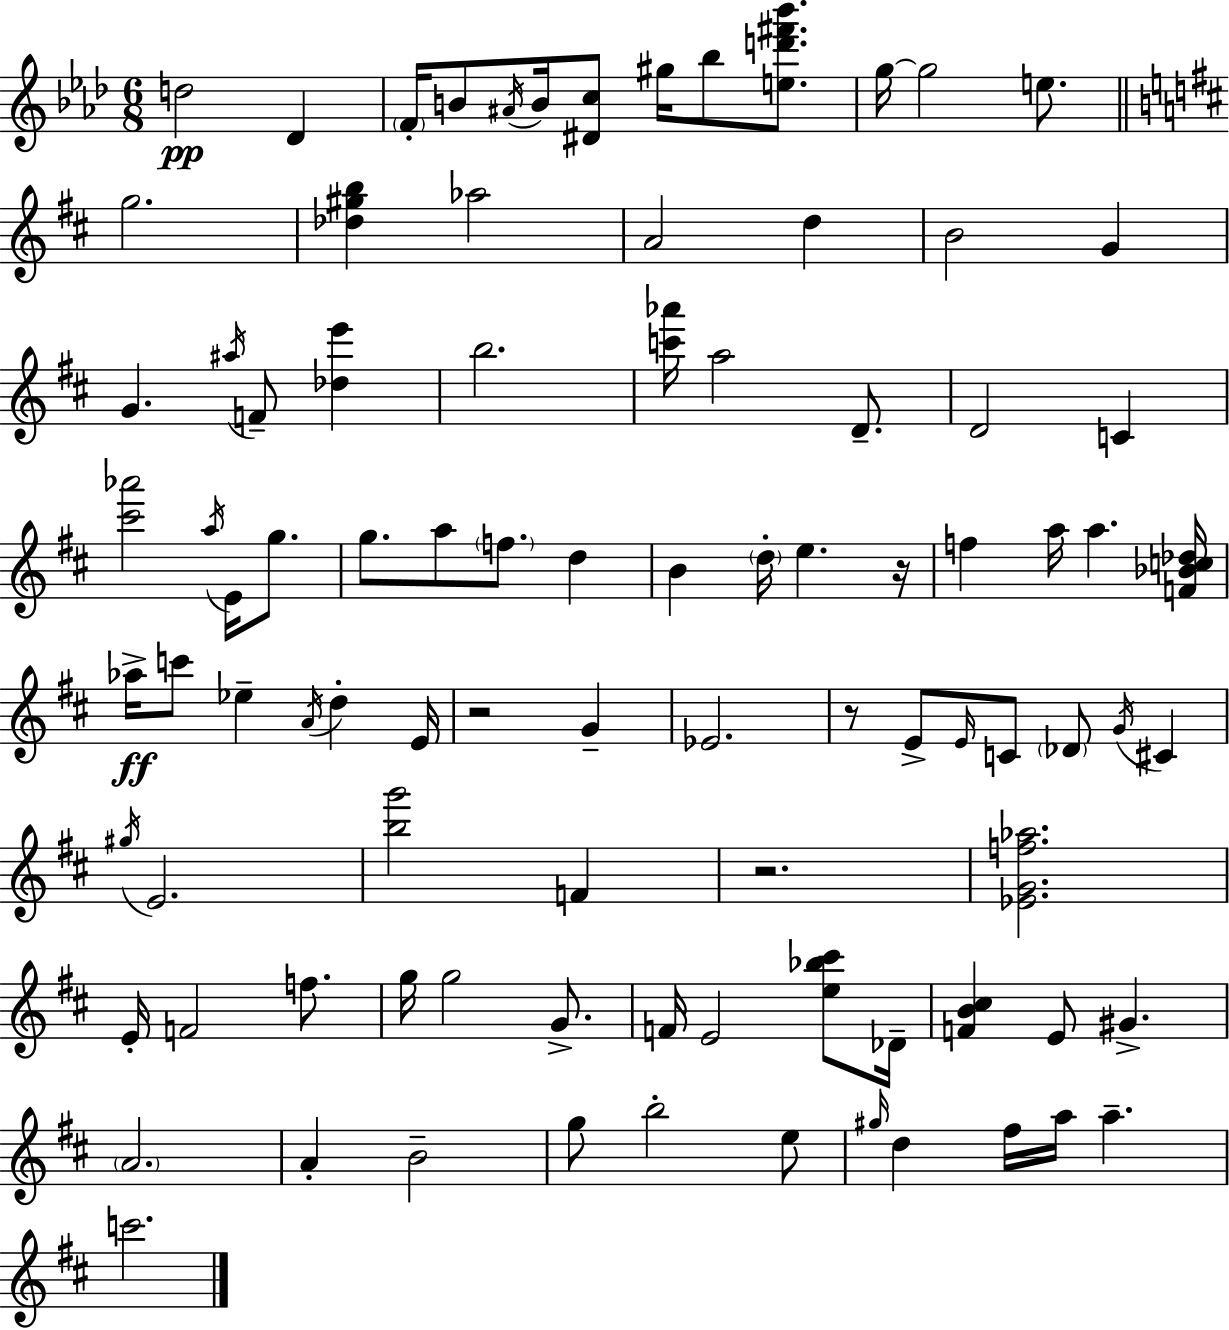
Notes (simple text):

D5/h Db4/q F4/s B4/e {A#4/s} B4/s [D#4,C5]/e G#5/s Bb5/e [E5,D6,F#6,Bb6]/e. G5/s G5/h E5/e. G5/h. [Db5,G#5,B5]/q Ab5/h A4/h D5/q B4/h G4/q G4/q. {A#5/s} F4/e [Db5,E6]/q B5/h. [C6,Ab6]/s A5/h D4/e. D4/h C4/q [C#6,Ab6]/h {A5/s} E4/s G5/e. G5/e. A5/e F5/e. D5/q B4/q D5/s E5/q. R/s F5/q A5/s A5/q. [F4,Bb4,C5,Db5]/s Ab5/s C6/e Eb5/q {A4/s} D5/q E4/s R/h G4/q Eb4/h. R/e E4/e {E4/s} C4/e Db4/e {G4/s} C#4/q {G#5/s} E4/h. [B5,G6]/h F4/q R/h. [Eb4,G4,F5,Ab5]/h. E4/s F4/h F5/e. G5/s G5/h G4/e. F4/s E4/h [E5,Bb5,C#6]/e Db4/s [F4,B4,C#5]/q E4/e G#4/q. A4/h. A4/q B4/h G5/e B5/h E5/e {G#5/s} D5/q F#5/s A5/s A5/q. C6/h.